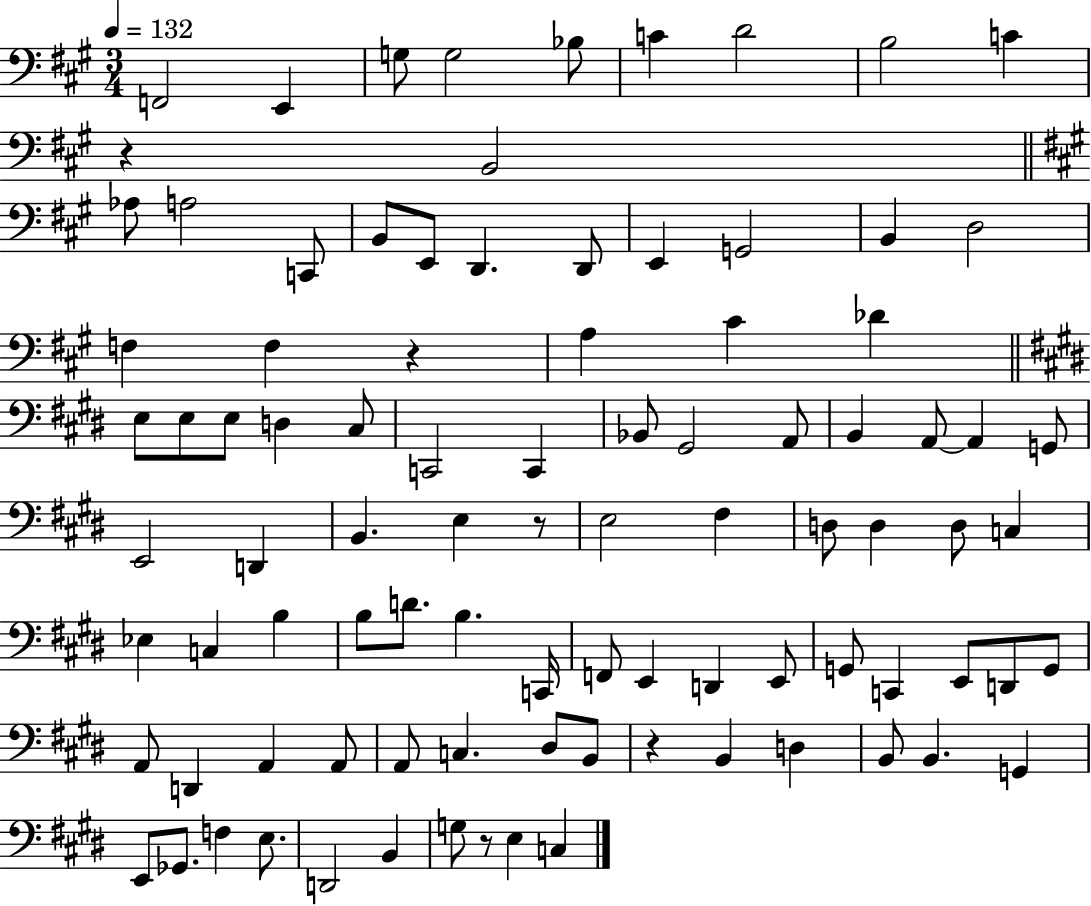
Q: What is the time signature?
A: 3/4